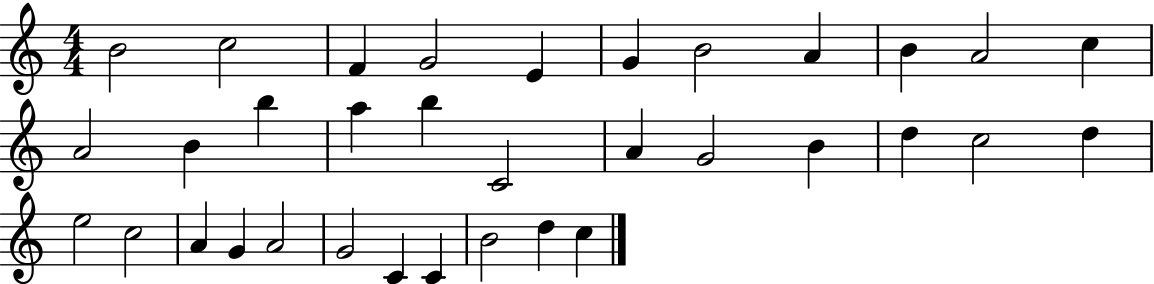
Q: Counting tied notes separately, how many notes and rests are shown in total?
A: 34